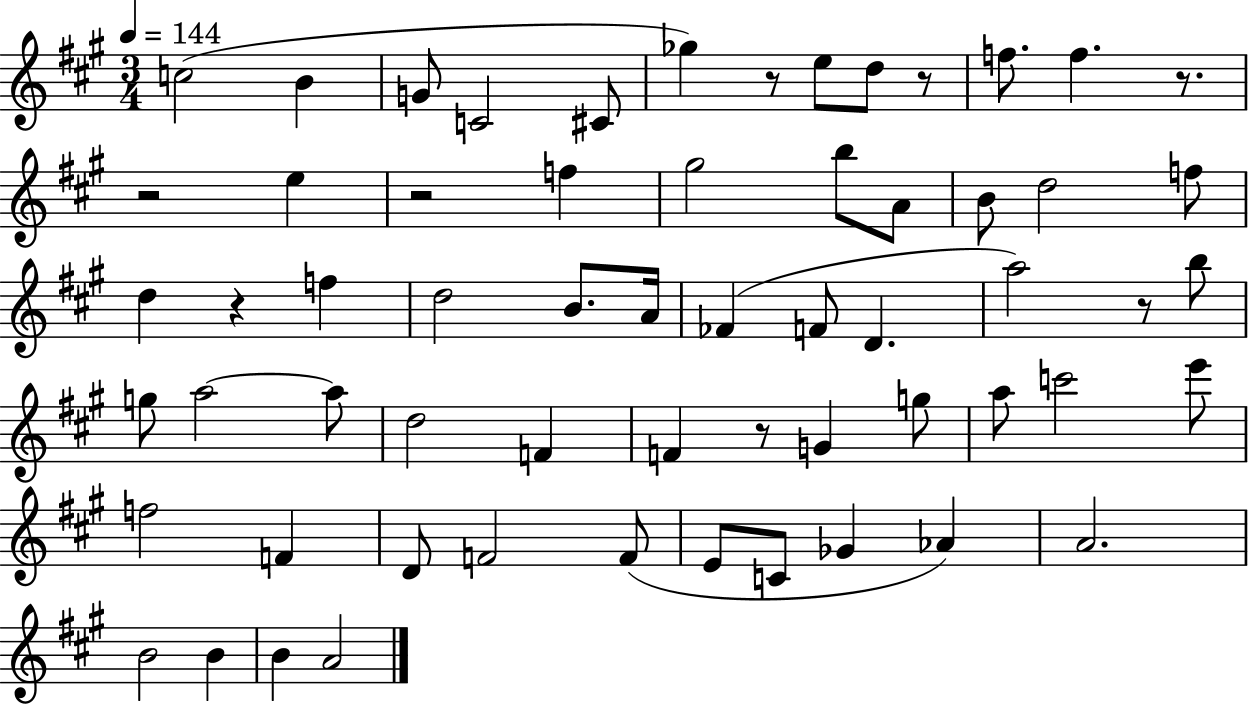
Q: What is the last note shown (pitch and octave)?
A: A4